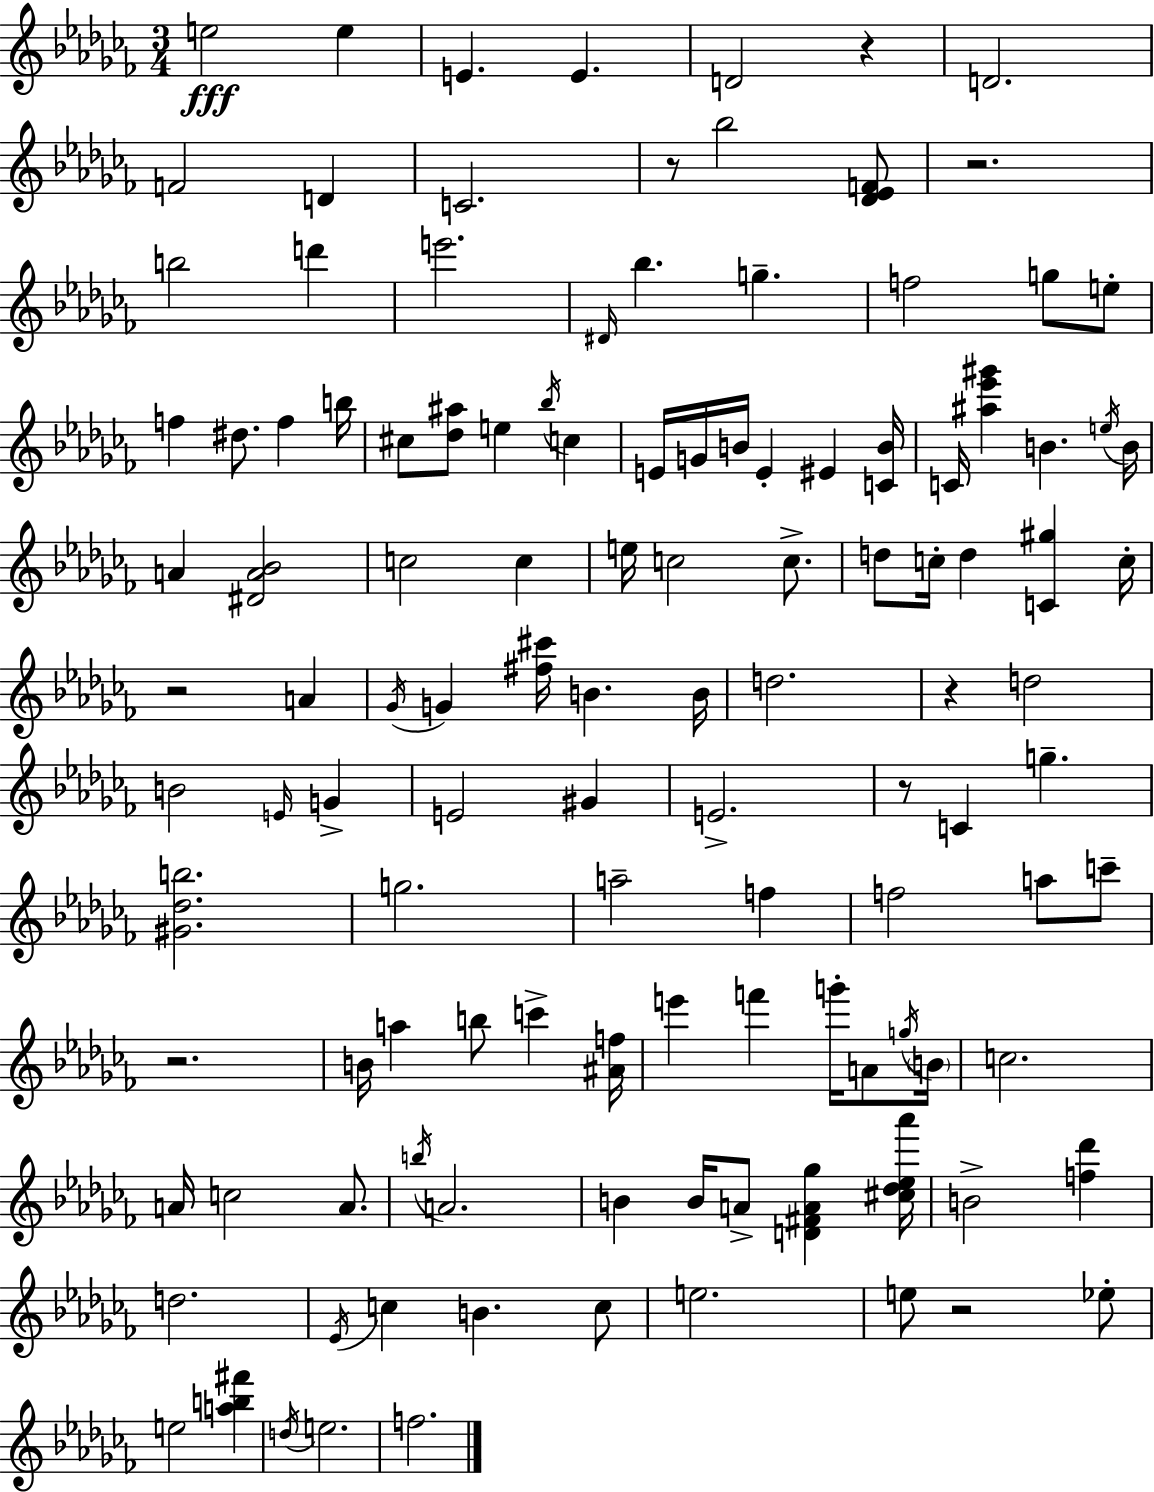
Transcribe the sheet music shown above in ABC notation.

X:1
T:
M:3/4
L:1/8
K:Abm
!fff!=e4 =e2 | =E3 =E3 | =D4 z2 | =D6 |
=F4 =D2 | =C6 | z b4 [DE=F] | z6 |
=b4 =d'2 | =e'6 | {^D/2} b3 !tenuto!=g3 | =f4 =g .=e |
=f2 ^d3/2 =f2 =b/2 | ^c [d^a] =e2 {/b/2} =c2 | =E/2 =G/2 =B/2 .=E2 ^E2 [=C=B]/2 | =C/2 [^ae'^g']2 =B3 {/=e/2} =B/2 |
=A2 [^D=AB]4 | =c4 =c2 | =e/2 =c4 !accent!=c3/2 | =d .=c/2 =d2 [=C^g]2 .=c/2 |
z4 =A2 | {/G/2} =G2 [^f^c']/2 =B3 =B/2 | =d6 | z2 =d4 |
=B4 {=E/2} !accent!=G2 | =E4 ^G2 | !accent!=E6 | z =C2 !tenuto!=g3 |
[^Gd=b]6 | =g6 | !tenuto!=a4 =f2 | =f4 =a !tenuto!=c' |
z6 | =B/2 =a2 =b !accent!=c'2 [^A=f]/2 | =e'2 =f'2 .=g'/2 =A {/=g/2} =B/2 | =c6 |
=A/2 =c4 =A3/2 | {/=b/2} =A6 | =B2 =B/2 !accent!=A [=D^F=Ag]2 [^c_de_a']/2 | !accent!=B4 [=fd']2 |
=d6 | {/E/2} =c2 =B3 =c | =e6 | =e z4 ._e |
=e4 [=a=b^f']2 | {/=d/2} =e6 | =f6 |]